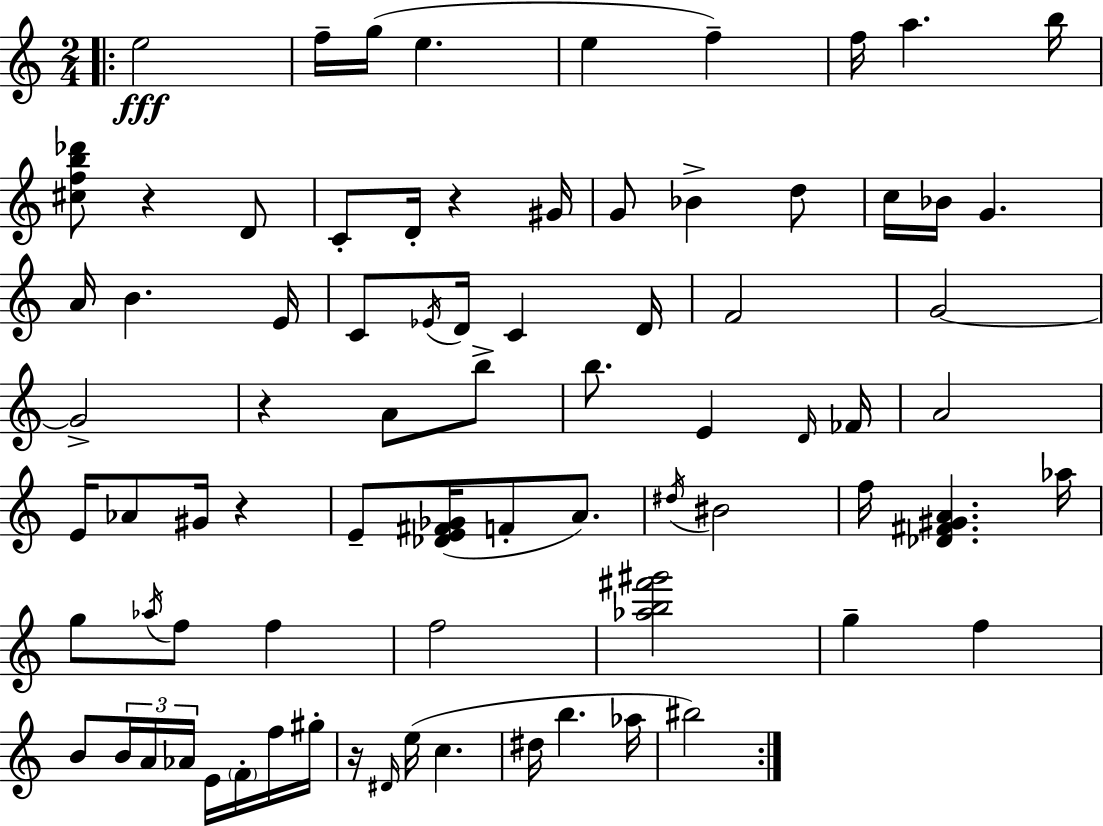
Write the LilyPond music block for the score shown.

{
  \clef treble
  \numericTimeSignature
  \time 2/4
  \key a \minor
  \repeat volta 2 { \bar ".|:" e''2\fff | f''16-- g''16( e''4. | e''4 f''4--) | f''16 a''4. b''16 | \break <cis'' f'' b'' des'''>8 r4 d'8 | c'8-. d'16-. r4 gis'16 | g'8 bes'4-> d''8 | c''16 bes'16 g'4. | \break a'16 b'4. e'16 | c'8 \acciaccatura { ees'16 } d'16 c'4 d'16 | f'2 | g'2~ | \break g'2-> | r4 a'8 b''8-> | b''8. e'4 \grace { d'16 } fes'16 | a'2 | \break e'16 aes'8 gis'16 r4 | e'8-- <des' e' fis' ges'>16( f'8-. a'8.) | \acciaccatura { dis''16 } bis'2 | f''16 <des' fis' gis' a'>4. aes''16 | \break g''8 \acciaccatura { aes''16 } f''8 f''4 | f''2 | <aes'' b'' fis''' gis'''>2 | g''4-- f''4 | \break b'8 \tuplet 3/2 { b'16 a'16 aes'16 } e'16 \parenthesize f'16-. f''16 gis''16-. | r16 \grace { dis'16 } e''16( c''4. | dis''16 b''4. aes''16 | bis''2) | \break }
}